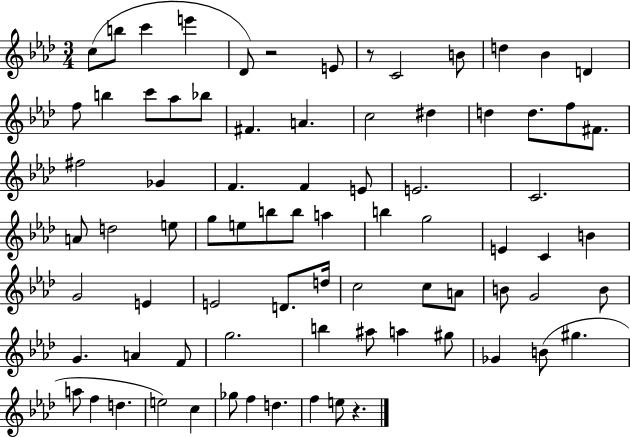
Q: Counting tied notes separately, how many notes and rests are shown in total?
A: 79